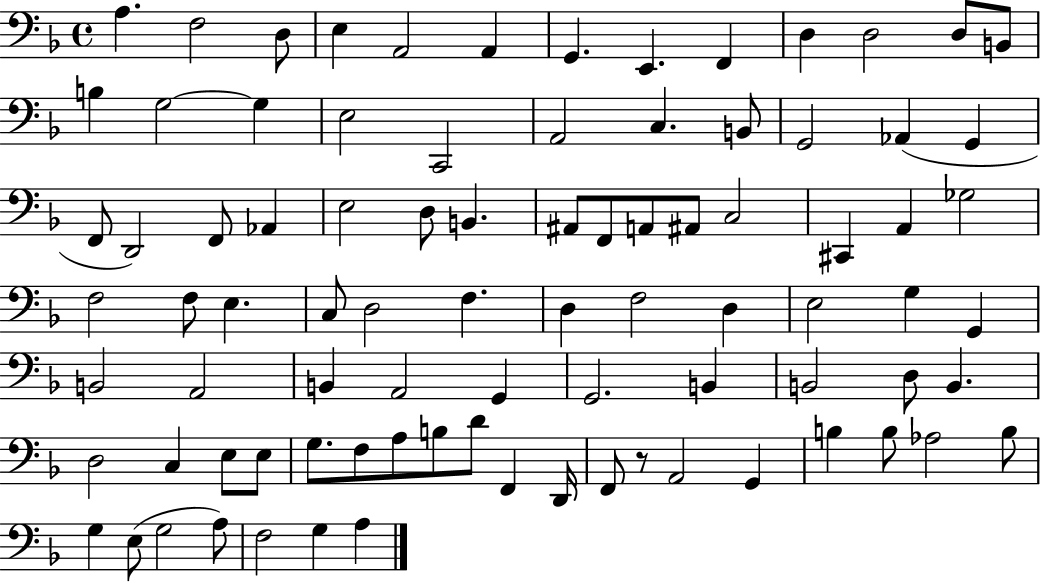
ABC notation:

X:1
T:
M:C
L:1/8
K:F clef=bass
A,3 F,4 D, | E,2 A,,4 A,,2 | G,,3 E,,3 F,,2 | D,2 D,4 D, =B,, |
=B,2 G,4- G,2 | E,4 C,,4 | A,,4 C,3 =B,, | G,,4 (_A,,2 G,,2 |
F,, D,,4) F,, _A,,2 | E,4 D, =B,,3 | ^A,, F,, =A,, ^A,, C,4 | ^C,,2 A,,2 _G,4 |
F,4 F, E,3 | C, D,4 F,3 | D,2 F,4 D,2 | E,4 G,2 G,,2 |
=B,,4 A,,4 | =B,,2 A,,4 G,,2 | G,,6 =B,,2 | =B,,4 D, =B,,3 |
D,4 C,2 E, E, | G,3/2 F, A, =B, D F,,2 D,,/2 | F,, z A,,4 G,,2 | =B,2 =B, _A,4 =B, |
G,2 (E, G,4 A,) | F,4 G,2 A,2 |]